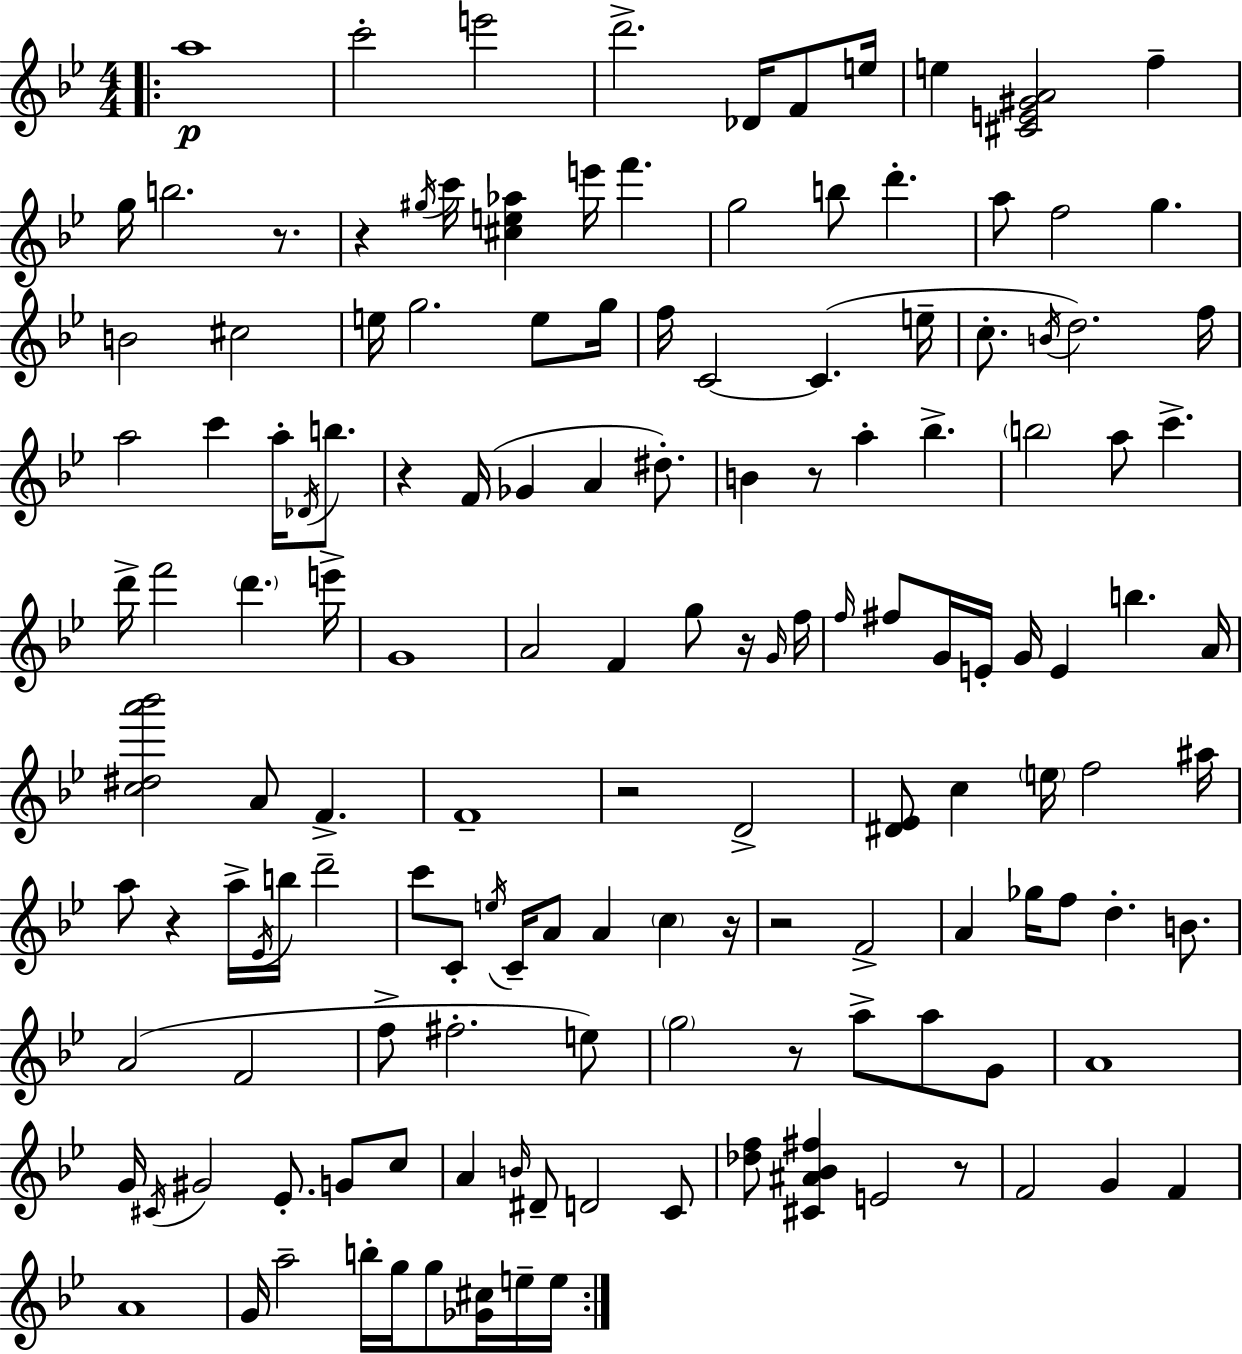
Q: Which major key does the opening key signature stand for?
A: Bb major